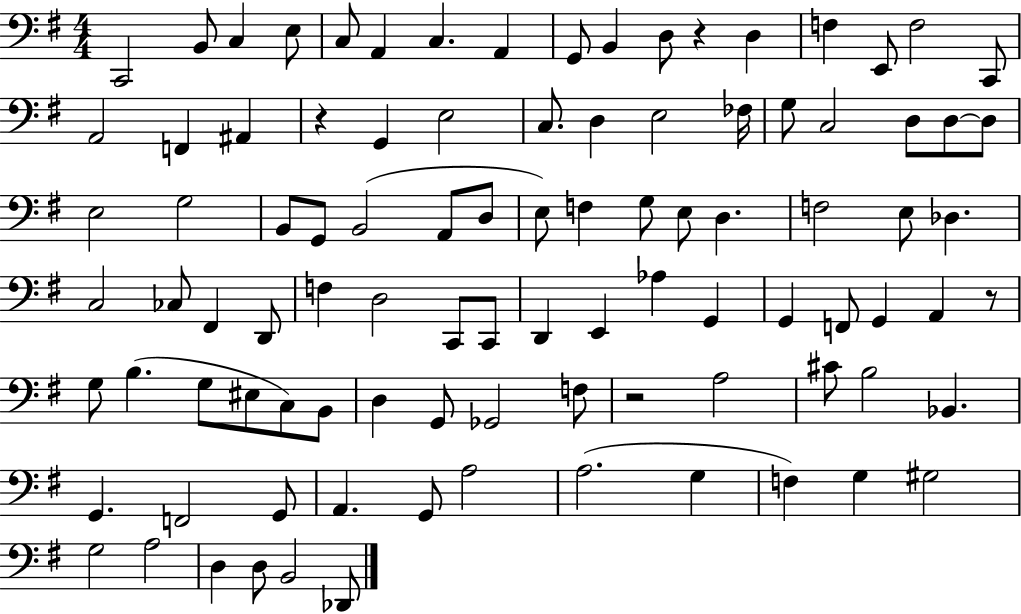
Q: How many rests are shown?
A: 4